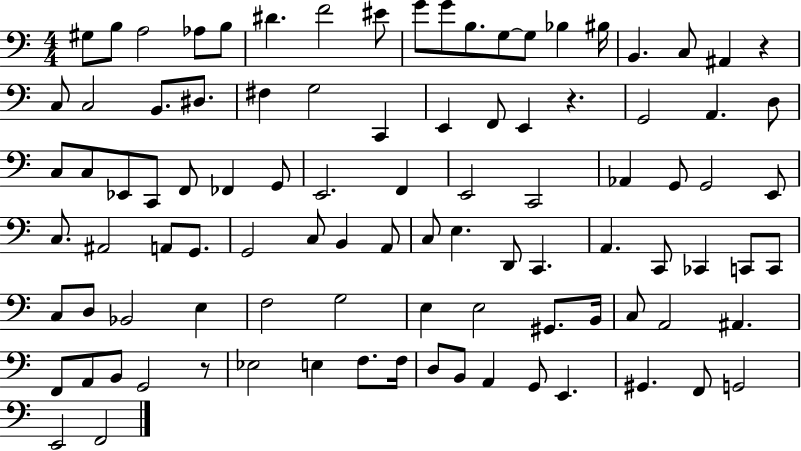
{
  \clef bass
  \numericTimeSignature
  \time 4/4
  \key c \major
  gis8 b8 a2 aes8 b8 | dis'4. f'2 eis'8 | g'8 g'8 b8. g8~ g8 bes4 bis16 | b,4. c8 ais,4 r4 | \break c8 c2 b,8. dis8. | fis4 g2 c,4 | e,4 f,8 e,4 r4. | g,2 a,4. d8 | \break c8 c8 ees,8 c,8 f,8 fes,4 g,8 | e,2. f,4 | e,2 c,2 | aes,4 g,8 g,2 e,8 | \break c8. ais,2 a,8 g,8. | g,2 c8 b,4 a,8 | c8 e4. d,8 c,4. | a,4. c,8 ces,4 c,8 c,8 | \break c8 d8 bes,2 e4 | f2 g2 | e4 e2 gis,8. b,16 | c8 a,2 ais,4. | \break f,8 a,8 b,8 g,2 r8 | ees2 e4 f8. f16 | d8 b,8 a,4 g,8 e,4. | gis,4. f,8 g,2 | \break e,2 f,2 | \bar "|."
}